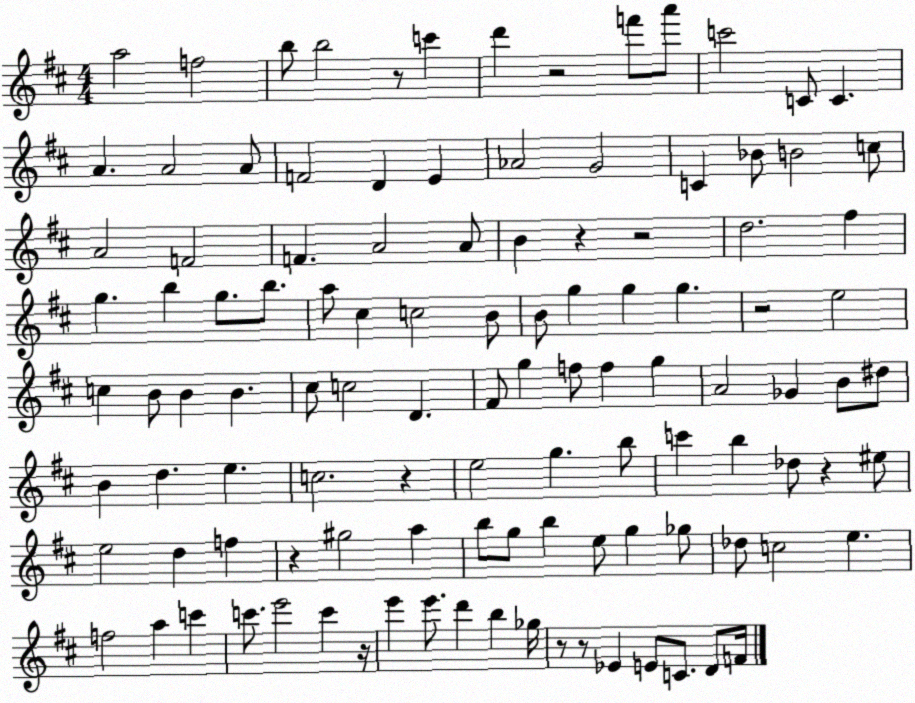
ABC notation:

X:1
T:
M:4/4
L:1/8
K:D
a4 =f4 | b b4 z =c'2 | d'2 z4 =f' a' | =c'4 =C =C3 |
A3 A4 A | =F4 D2 E2 | _A4 G4 | =C2 _B =B4 =c |
A4 =F4 | =F3 A4 A | B2 z2 z4 | d6 f2 |
g3 b2 g3/2 b3/2 | a c2 =c4 B | B g2 g2 g3 | z4 e4 |
=c2 B B2 B3 | c =c4 D3 | F g2 =f =f2 g2 | A4 _G2 B ^d |
B2 d3 e3 | =c6 z2 | e4 g3 b | =c'2 b2 _d z2 ^e |
e4 d2 =f2 | z2 ^g4 a2 | b g b2 e g2 _g | _d =c4 e3 |
=f4 a2 =c'2 | =c'3/2 e'4 =c'2 z/2 | e'2 e'3/2 d'2 b2 _g/2 | z z _E2 =E =C3/2 D =F/2 |]